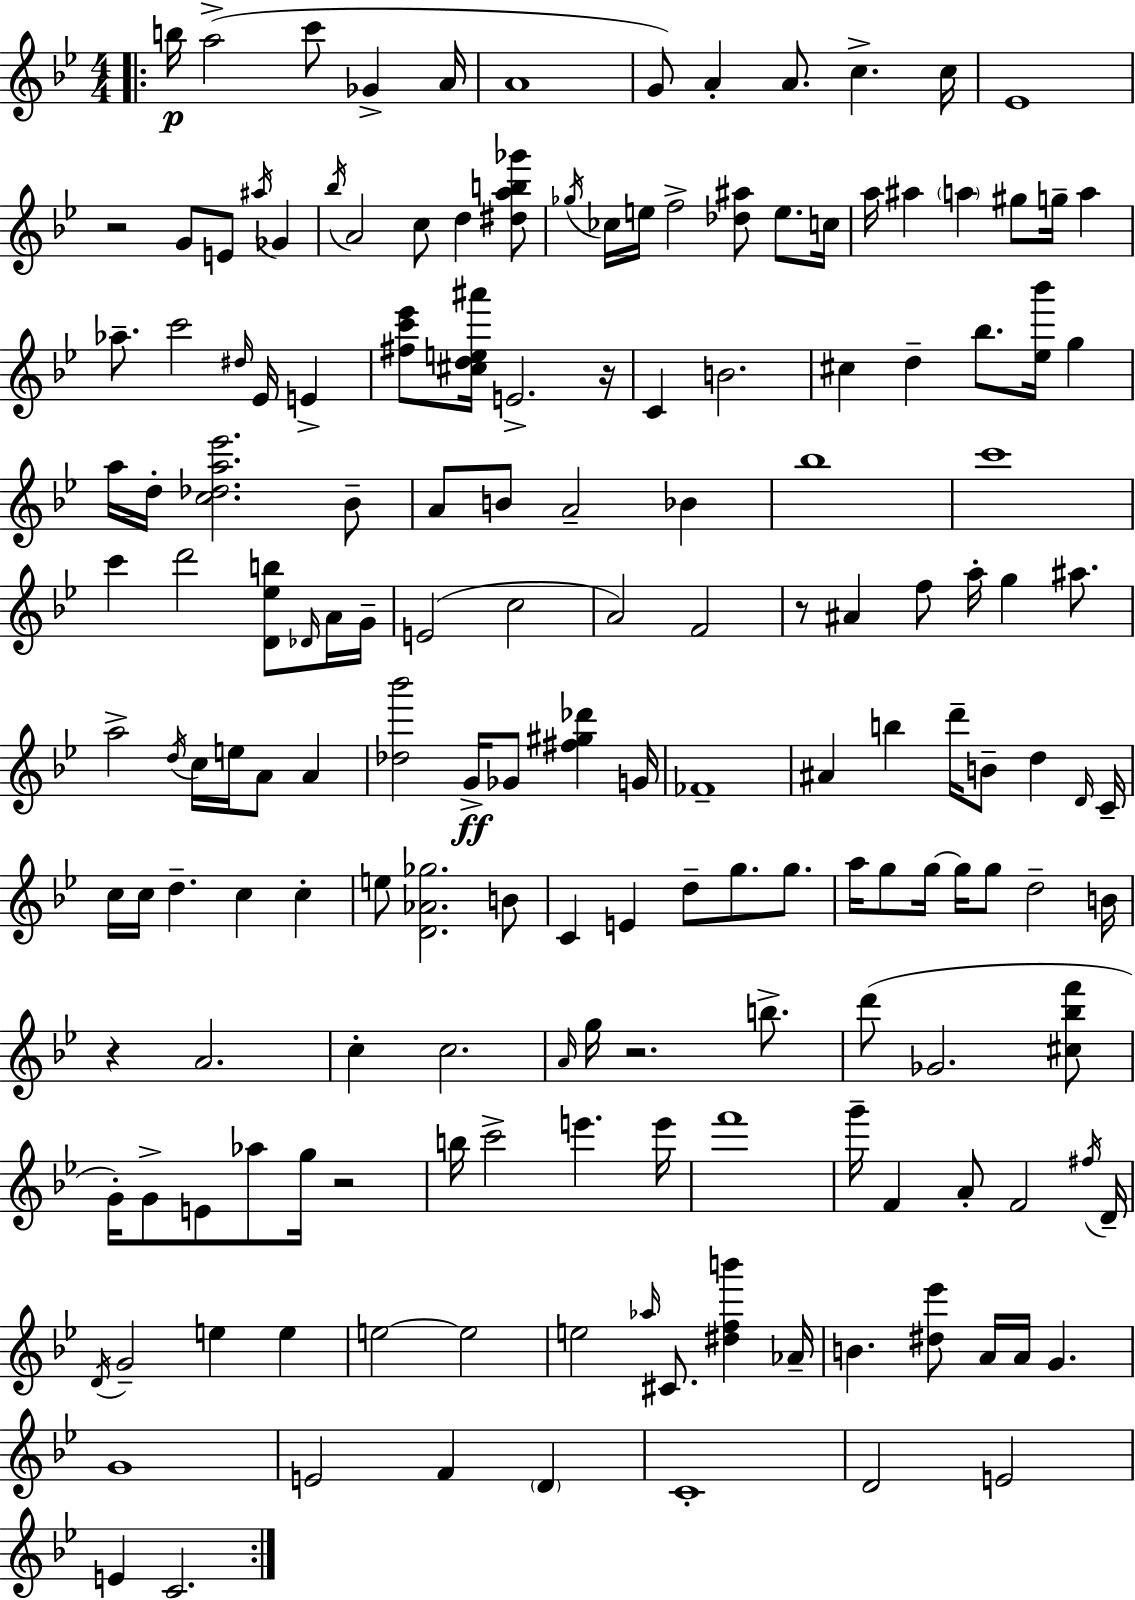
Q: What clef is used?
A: treble